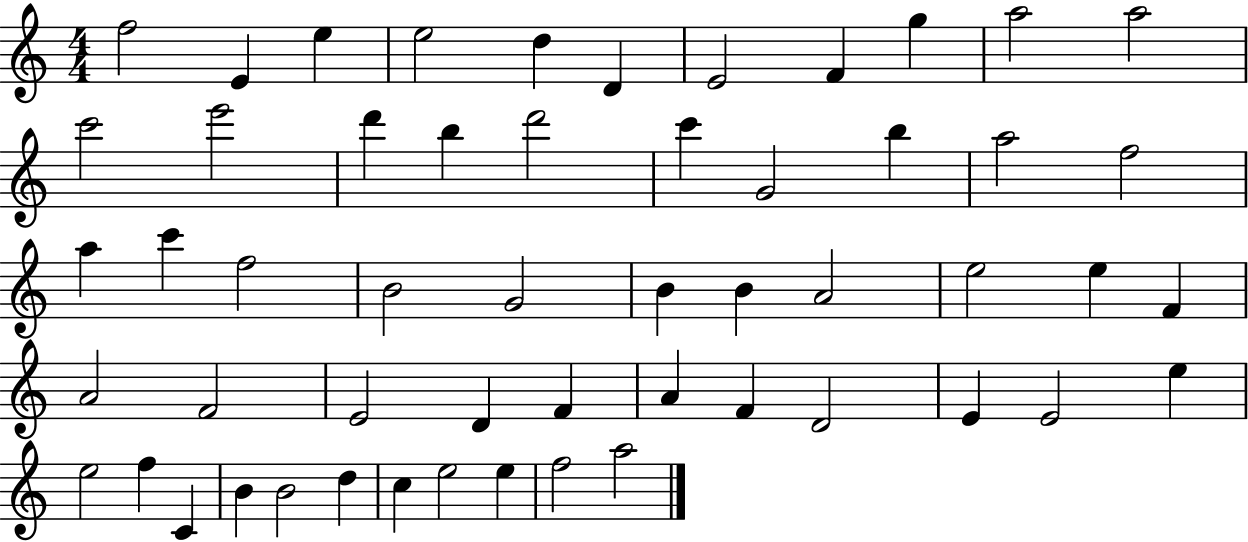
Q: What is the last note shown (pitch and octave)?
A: A5